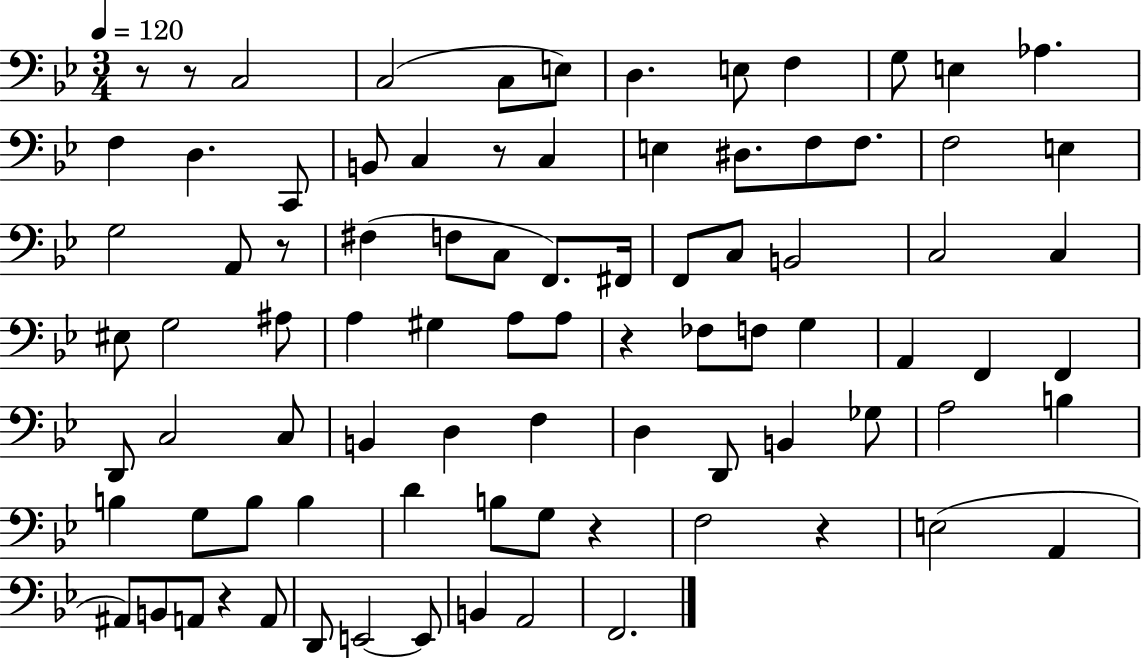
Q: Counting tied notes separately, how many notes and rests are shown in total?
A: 87